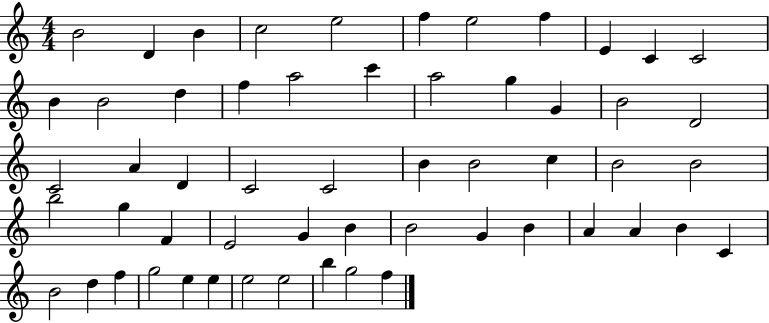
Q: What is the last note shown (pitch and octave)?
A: F5